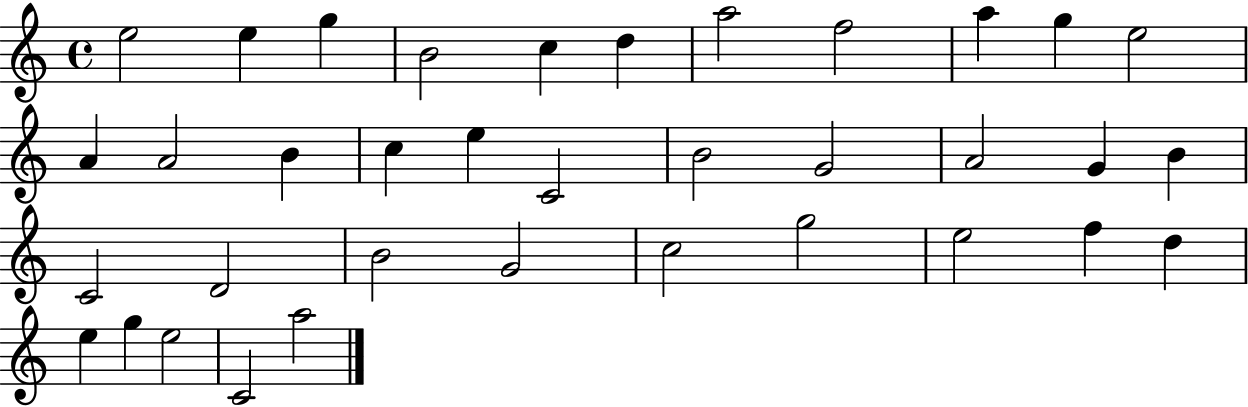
X:1
T:
M:C
L:1/8
K:C
e4 e2 g2 | B4 c2 d2 | a4 f4 | a2 g2 e4 |
A2 A4 B2 | c2 e2 C4 | B4 G4 | A4 G2 B2 |
C4 D4 | B4 G4 | c4 g4 | e4 f2 d2 |
e2 g2 e4 | C4 a4 |]